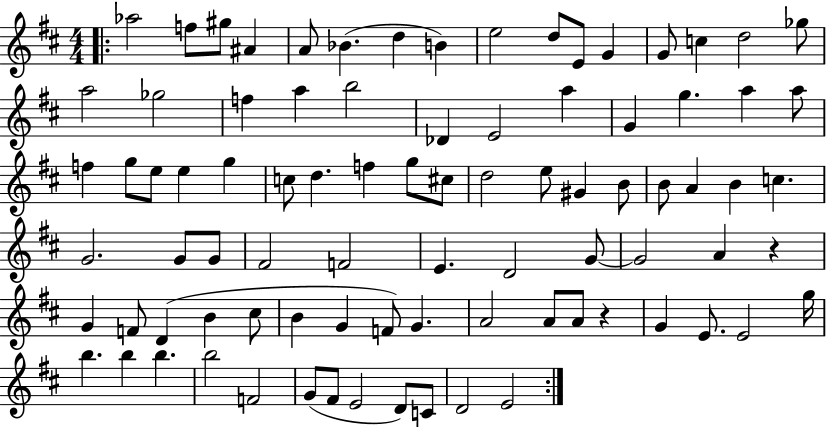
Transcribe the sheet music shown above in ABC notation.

X:1
T:
M:4/4
L:1/8
K:D
|: _a4 =f ^g ^A2 | A (_B3 d2 =B2) | e4 d E G2 | G =c2 d4 _g |
a4 _g4 | =f2 a2 b4 | _D2 E4 a2 | G2 g3 a2 a |
=f2 g e e2 g2 | =c d3 =f2 g ^c | d4 e ^G2 B | B A2 B2 =c3 |
G6 G G | F4 =F4 | E3 D4 G- | G4 A2 z2 |
G2 =F (D2 B2 c | B2 G2 =F) G3 | A4 A A z2 | G2 E3/2 E4 g/2 |
b3 b2 b3 | b4 =F4 | (G F E4 D) =C | D4 E4 :|